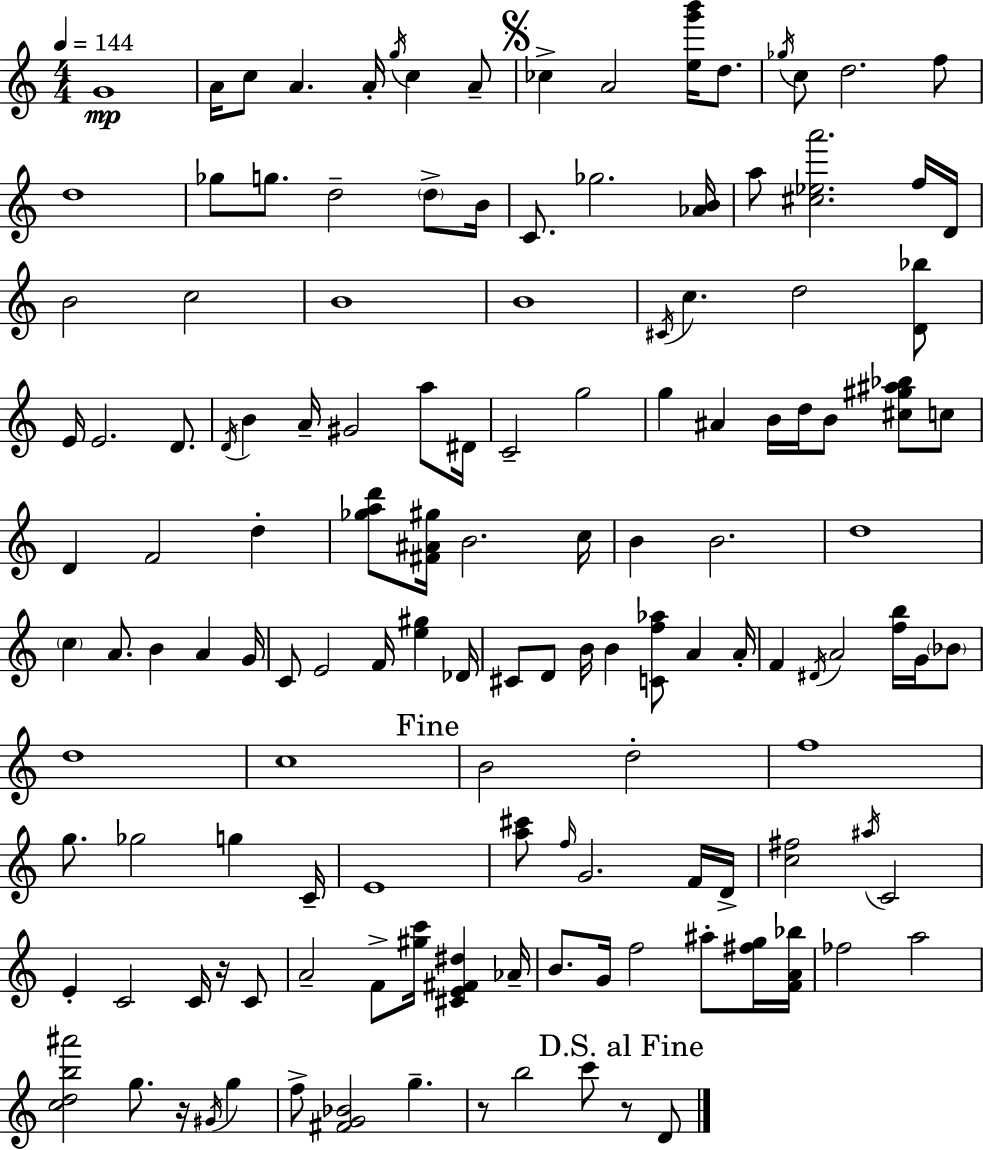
{
  \clef treble
  \numericTimeSignature
  \time 4/4
  \key c \major
  \tempo 4 = 144
  g'1\mp | a'16 c''8 a'4. a'16-. \acciaccatura { g''16 } c''4 a'8-- | \mark \markup { \musicglyph "scripts.segno" } ces''4-> a'2 <e'' g''' b'''>16 d''8. | \acciaccatura { ges''16 } c''8 d''2. f''8 | \break d''1 | ges''8 g''8. d''2-- \parenthesize d''8-> b'16 | c'8. ges''2. <aes' b'>16 | a''8 <cis'' ees'' a'''>2. f''16 d'16 | \break b'2 c''2 | b'1 | b'1 | \acciaccatura { cis'16 } c''4. d''2 <d' bes''>8 | \break e'16 e'2. d'8. | \acciaccatura { d'16 } b'4 a'16-- gis'2 a''8 dis'16 | c'2-- g''2 | g''4 ais'4 b'16 d''16 b'8 <cis'' gis'' ais'' bes''>8 c''8 | \break d'4 f'2 d''4-. | <ges'' a'' d'''>8 <fis' ais' gis''>16 b'2. c''16 | b'4 b'2. | d''1 | \break \parenthesize c''4 a'8. b'4 a'4 g'16 | c'8 e'2 f'16 <e'' gis''>4 des'16 | cis'8 d'8 b'16 b'4 <c' f'' aes''>8 a'4 a'16-. | f'4 \acciaccatura { dis'16 } a'2 <f'' b''>16 g'16 \parenthesize bes'8 | \break d''1 | c''1 | \once \override Score.RehearsalMark.break-visibility = #begin-of-line-invisible \once \override Score.RehearsalMark.self-alignment-X = #RIGHT \mark "Fine" b'2 d''2-. | f''1 | \break g''8. ges''2 g''4 c'16-- | e'1 | <a'' cis'''>8 \grace { f''16 } g'2. f'16 d'16-> | <c'' fis''>2 \acciaccatura { ais''16 } c'2 | \break e'4-. c'2 c'16 r16 c'8 | a'2-- f'8-> <gis'' c'''>16 <cis' e' fis' dis''>4 aes'16-- | b'8. g'16 f''2 ais''8-. <fis'' g''>16 <f' a' bes''>16 | fes''2 a''2 | \break <c'' d'' b'' ais'''>2 g''8. r16 \acciaccatura { gis'16 } g''4 | f''8-> <fis' g' bes'>2 g''4.-- | r8 b''2 c'''8 r8 d'8 | \once \override Score.RehearsalMark.break-visibility = #begin-of-line-invisible \once \override Score.RehearsalMark.self-alignment-X = #RIGHT \mark "D.S. al Fine" \bar "|."
}